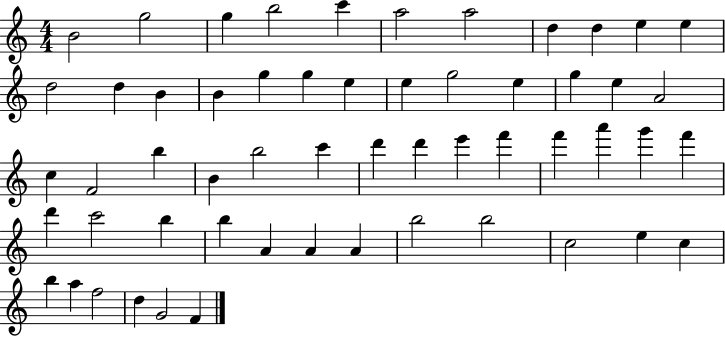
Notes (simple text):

B4/h G5/h G5/q B5/h C6/q A5/h A5/h D5/q D5/q E5/q E5/q D5/h D5/q B4/q B4/q G5/q G5/q E5/q E5/q G5/h E5/q G5/q E5/q A4/h C5/q F4/h B5/q B4/q B5/h C6/q D6/q D6/q E6/q F6/q F6/q A6/q G6/q F6/q D6/q C6/h B5/q B5/q A4/q A4/q A4/q B5/h B5/h C5/h E5/q C5/q B5/q A5/q F5/h D5/q G4/h F4/q